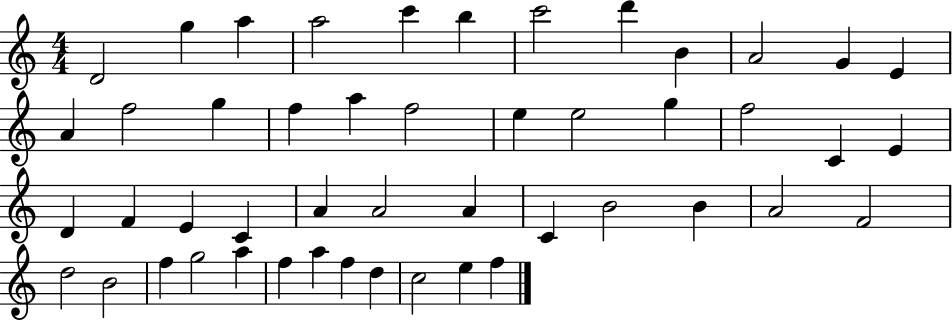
D4/h G5/q A5/q A5/h C6/q B5/q C6/h D6/q B4/q A4/h G4/q E4/q A4/q F5/h G5/q F5/q A5/q F5/h E5/q E5/h G5/q F5/h C4/q E4/q D4/q F4/q E4/q C4/q A4/q A4/h A4/q C4/q B4/h B4/q A4/h F4/h D5/h B4/h F5/q G5/h A5/q F5/q A5/q F5/q D5/q C5/h E5/q F5/q